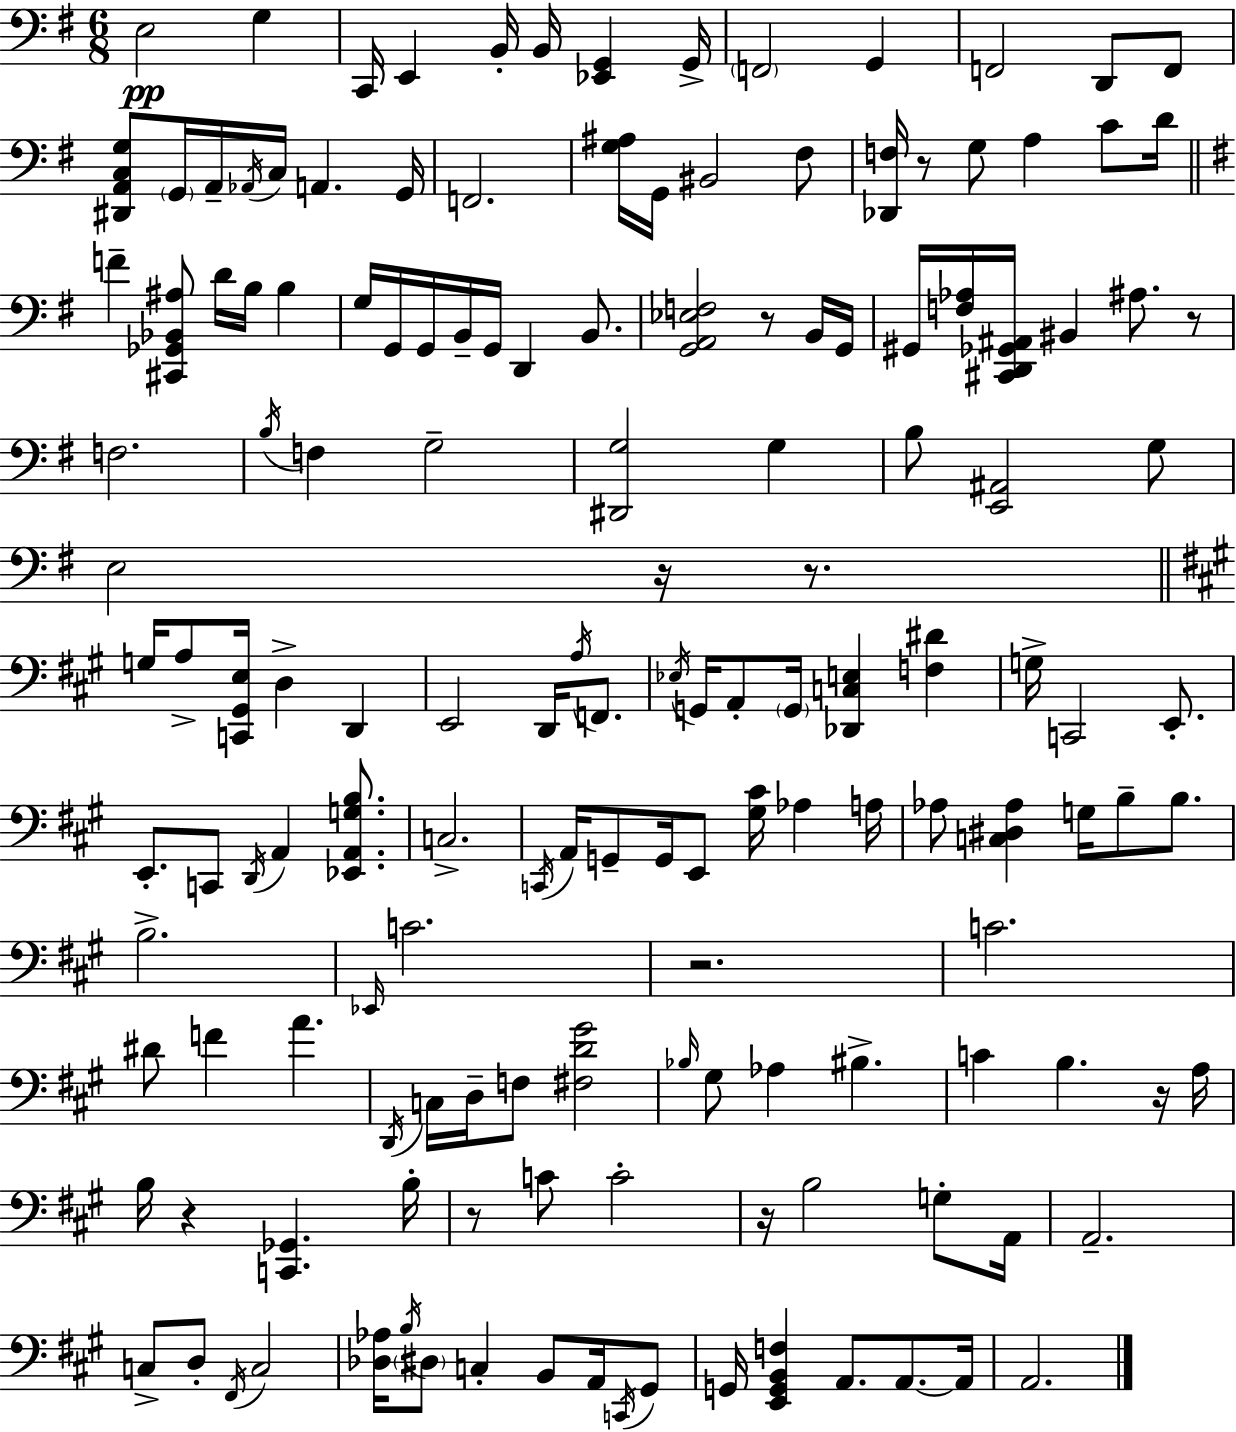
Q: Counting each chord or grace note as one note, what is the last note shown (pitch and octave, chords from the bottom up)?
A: A2